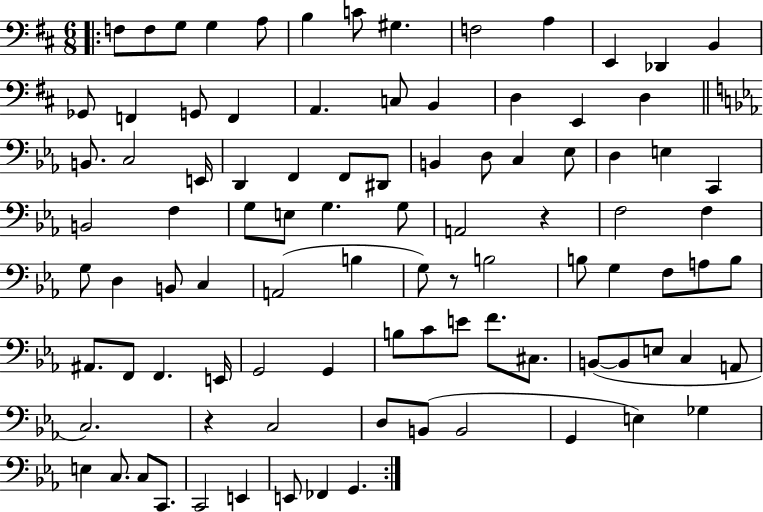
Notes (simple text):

F3/e F3/e G3/e G3/q A3/e B3/q C4/e G#3/q. F3/h A3/q E2/q Db2/q B2/q Gb2/e F2/q G2/e F2/q A2/q. C3/e B2/q D3/q E2/q D3/q B2/e. C3/h E2/s D2/q F2/q F2/e D#2/e B2/q D3/e C3/q Eb3/e D3/q E3/q C2/q B2/h F3/q G3/e E3/e G3/q. G3/e A2/h R/q F3/h F3/q G3/e D3/q B2/e C3/q A2/h B3/q G3/e R/e B3/h B3/e G3/q F3/e A3/e B3/e A#2/e. F2/e F2/q. E2/s G2/h G2/q B3/e C4/e E4/e F4/e. C#3/e. B2/e B2/e E3/e C3/q A2/e C3/h. R/q C3/h D3/e B2/e B2/h G2/q E3/q Gb3/q E3/q C3/e. C3/e C2/e. C2/h E2/q E2/e Fb2/q G2/q.